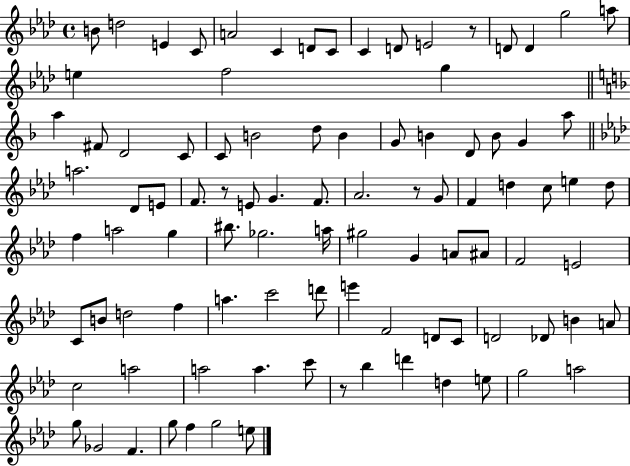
X:1
T:
M:C
L:1/8
K:Ab
=B =d4 =E2 C | =A4 C2 =D C | C2 =D =E4 z | =D =D2 g4 =a |
=e2 f4 g2 ||
K:F
a2 ^F D4 C | C =B4 d =B2 | G =B2 D =B G2 a ||
K:Ab
=a6 D =E | F3/2 z =E G3 F3/2 | A6 z G | F2 =d2 c =e2 =d |
f2 =a4 g2 | ^b3/2 _g6 =a/2 | ^g4 =G2 =A ^A | F4 =E4 |
C =B =d4 f2 | =a3 c'4 =d' | =e'2 F4 =D C | =D4 _D =B2 =A |
c4 =a4 | =a4 =a3 c' | z b2 =d'2 =d2 =e | g4 =a4 |
g _G4 F3 | g f2 g4 =e |]